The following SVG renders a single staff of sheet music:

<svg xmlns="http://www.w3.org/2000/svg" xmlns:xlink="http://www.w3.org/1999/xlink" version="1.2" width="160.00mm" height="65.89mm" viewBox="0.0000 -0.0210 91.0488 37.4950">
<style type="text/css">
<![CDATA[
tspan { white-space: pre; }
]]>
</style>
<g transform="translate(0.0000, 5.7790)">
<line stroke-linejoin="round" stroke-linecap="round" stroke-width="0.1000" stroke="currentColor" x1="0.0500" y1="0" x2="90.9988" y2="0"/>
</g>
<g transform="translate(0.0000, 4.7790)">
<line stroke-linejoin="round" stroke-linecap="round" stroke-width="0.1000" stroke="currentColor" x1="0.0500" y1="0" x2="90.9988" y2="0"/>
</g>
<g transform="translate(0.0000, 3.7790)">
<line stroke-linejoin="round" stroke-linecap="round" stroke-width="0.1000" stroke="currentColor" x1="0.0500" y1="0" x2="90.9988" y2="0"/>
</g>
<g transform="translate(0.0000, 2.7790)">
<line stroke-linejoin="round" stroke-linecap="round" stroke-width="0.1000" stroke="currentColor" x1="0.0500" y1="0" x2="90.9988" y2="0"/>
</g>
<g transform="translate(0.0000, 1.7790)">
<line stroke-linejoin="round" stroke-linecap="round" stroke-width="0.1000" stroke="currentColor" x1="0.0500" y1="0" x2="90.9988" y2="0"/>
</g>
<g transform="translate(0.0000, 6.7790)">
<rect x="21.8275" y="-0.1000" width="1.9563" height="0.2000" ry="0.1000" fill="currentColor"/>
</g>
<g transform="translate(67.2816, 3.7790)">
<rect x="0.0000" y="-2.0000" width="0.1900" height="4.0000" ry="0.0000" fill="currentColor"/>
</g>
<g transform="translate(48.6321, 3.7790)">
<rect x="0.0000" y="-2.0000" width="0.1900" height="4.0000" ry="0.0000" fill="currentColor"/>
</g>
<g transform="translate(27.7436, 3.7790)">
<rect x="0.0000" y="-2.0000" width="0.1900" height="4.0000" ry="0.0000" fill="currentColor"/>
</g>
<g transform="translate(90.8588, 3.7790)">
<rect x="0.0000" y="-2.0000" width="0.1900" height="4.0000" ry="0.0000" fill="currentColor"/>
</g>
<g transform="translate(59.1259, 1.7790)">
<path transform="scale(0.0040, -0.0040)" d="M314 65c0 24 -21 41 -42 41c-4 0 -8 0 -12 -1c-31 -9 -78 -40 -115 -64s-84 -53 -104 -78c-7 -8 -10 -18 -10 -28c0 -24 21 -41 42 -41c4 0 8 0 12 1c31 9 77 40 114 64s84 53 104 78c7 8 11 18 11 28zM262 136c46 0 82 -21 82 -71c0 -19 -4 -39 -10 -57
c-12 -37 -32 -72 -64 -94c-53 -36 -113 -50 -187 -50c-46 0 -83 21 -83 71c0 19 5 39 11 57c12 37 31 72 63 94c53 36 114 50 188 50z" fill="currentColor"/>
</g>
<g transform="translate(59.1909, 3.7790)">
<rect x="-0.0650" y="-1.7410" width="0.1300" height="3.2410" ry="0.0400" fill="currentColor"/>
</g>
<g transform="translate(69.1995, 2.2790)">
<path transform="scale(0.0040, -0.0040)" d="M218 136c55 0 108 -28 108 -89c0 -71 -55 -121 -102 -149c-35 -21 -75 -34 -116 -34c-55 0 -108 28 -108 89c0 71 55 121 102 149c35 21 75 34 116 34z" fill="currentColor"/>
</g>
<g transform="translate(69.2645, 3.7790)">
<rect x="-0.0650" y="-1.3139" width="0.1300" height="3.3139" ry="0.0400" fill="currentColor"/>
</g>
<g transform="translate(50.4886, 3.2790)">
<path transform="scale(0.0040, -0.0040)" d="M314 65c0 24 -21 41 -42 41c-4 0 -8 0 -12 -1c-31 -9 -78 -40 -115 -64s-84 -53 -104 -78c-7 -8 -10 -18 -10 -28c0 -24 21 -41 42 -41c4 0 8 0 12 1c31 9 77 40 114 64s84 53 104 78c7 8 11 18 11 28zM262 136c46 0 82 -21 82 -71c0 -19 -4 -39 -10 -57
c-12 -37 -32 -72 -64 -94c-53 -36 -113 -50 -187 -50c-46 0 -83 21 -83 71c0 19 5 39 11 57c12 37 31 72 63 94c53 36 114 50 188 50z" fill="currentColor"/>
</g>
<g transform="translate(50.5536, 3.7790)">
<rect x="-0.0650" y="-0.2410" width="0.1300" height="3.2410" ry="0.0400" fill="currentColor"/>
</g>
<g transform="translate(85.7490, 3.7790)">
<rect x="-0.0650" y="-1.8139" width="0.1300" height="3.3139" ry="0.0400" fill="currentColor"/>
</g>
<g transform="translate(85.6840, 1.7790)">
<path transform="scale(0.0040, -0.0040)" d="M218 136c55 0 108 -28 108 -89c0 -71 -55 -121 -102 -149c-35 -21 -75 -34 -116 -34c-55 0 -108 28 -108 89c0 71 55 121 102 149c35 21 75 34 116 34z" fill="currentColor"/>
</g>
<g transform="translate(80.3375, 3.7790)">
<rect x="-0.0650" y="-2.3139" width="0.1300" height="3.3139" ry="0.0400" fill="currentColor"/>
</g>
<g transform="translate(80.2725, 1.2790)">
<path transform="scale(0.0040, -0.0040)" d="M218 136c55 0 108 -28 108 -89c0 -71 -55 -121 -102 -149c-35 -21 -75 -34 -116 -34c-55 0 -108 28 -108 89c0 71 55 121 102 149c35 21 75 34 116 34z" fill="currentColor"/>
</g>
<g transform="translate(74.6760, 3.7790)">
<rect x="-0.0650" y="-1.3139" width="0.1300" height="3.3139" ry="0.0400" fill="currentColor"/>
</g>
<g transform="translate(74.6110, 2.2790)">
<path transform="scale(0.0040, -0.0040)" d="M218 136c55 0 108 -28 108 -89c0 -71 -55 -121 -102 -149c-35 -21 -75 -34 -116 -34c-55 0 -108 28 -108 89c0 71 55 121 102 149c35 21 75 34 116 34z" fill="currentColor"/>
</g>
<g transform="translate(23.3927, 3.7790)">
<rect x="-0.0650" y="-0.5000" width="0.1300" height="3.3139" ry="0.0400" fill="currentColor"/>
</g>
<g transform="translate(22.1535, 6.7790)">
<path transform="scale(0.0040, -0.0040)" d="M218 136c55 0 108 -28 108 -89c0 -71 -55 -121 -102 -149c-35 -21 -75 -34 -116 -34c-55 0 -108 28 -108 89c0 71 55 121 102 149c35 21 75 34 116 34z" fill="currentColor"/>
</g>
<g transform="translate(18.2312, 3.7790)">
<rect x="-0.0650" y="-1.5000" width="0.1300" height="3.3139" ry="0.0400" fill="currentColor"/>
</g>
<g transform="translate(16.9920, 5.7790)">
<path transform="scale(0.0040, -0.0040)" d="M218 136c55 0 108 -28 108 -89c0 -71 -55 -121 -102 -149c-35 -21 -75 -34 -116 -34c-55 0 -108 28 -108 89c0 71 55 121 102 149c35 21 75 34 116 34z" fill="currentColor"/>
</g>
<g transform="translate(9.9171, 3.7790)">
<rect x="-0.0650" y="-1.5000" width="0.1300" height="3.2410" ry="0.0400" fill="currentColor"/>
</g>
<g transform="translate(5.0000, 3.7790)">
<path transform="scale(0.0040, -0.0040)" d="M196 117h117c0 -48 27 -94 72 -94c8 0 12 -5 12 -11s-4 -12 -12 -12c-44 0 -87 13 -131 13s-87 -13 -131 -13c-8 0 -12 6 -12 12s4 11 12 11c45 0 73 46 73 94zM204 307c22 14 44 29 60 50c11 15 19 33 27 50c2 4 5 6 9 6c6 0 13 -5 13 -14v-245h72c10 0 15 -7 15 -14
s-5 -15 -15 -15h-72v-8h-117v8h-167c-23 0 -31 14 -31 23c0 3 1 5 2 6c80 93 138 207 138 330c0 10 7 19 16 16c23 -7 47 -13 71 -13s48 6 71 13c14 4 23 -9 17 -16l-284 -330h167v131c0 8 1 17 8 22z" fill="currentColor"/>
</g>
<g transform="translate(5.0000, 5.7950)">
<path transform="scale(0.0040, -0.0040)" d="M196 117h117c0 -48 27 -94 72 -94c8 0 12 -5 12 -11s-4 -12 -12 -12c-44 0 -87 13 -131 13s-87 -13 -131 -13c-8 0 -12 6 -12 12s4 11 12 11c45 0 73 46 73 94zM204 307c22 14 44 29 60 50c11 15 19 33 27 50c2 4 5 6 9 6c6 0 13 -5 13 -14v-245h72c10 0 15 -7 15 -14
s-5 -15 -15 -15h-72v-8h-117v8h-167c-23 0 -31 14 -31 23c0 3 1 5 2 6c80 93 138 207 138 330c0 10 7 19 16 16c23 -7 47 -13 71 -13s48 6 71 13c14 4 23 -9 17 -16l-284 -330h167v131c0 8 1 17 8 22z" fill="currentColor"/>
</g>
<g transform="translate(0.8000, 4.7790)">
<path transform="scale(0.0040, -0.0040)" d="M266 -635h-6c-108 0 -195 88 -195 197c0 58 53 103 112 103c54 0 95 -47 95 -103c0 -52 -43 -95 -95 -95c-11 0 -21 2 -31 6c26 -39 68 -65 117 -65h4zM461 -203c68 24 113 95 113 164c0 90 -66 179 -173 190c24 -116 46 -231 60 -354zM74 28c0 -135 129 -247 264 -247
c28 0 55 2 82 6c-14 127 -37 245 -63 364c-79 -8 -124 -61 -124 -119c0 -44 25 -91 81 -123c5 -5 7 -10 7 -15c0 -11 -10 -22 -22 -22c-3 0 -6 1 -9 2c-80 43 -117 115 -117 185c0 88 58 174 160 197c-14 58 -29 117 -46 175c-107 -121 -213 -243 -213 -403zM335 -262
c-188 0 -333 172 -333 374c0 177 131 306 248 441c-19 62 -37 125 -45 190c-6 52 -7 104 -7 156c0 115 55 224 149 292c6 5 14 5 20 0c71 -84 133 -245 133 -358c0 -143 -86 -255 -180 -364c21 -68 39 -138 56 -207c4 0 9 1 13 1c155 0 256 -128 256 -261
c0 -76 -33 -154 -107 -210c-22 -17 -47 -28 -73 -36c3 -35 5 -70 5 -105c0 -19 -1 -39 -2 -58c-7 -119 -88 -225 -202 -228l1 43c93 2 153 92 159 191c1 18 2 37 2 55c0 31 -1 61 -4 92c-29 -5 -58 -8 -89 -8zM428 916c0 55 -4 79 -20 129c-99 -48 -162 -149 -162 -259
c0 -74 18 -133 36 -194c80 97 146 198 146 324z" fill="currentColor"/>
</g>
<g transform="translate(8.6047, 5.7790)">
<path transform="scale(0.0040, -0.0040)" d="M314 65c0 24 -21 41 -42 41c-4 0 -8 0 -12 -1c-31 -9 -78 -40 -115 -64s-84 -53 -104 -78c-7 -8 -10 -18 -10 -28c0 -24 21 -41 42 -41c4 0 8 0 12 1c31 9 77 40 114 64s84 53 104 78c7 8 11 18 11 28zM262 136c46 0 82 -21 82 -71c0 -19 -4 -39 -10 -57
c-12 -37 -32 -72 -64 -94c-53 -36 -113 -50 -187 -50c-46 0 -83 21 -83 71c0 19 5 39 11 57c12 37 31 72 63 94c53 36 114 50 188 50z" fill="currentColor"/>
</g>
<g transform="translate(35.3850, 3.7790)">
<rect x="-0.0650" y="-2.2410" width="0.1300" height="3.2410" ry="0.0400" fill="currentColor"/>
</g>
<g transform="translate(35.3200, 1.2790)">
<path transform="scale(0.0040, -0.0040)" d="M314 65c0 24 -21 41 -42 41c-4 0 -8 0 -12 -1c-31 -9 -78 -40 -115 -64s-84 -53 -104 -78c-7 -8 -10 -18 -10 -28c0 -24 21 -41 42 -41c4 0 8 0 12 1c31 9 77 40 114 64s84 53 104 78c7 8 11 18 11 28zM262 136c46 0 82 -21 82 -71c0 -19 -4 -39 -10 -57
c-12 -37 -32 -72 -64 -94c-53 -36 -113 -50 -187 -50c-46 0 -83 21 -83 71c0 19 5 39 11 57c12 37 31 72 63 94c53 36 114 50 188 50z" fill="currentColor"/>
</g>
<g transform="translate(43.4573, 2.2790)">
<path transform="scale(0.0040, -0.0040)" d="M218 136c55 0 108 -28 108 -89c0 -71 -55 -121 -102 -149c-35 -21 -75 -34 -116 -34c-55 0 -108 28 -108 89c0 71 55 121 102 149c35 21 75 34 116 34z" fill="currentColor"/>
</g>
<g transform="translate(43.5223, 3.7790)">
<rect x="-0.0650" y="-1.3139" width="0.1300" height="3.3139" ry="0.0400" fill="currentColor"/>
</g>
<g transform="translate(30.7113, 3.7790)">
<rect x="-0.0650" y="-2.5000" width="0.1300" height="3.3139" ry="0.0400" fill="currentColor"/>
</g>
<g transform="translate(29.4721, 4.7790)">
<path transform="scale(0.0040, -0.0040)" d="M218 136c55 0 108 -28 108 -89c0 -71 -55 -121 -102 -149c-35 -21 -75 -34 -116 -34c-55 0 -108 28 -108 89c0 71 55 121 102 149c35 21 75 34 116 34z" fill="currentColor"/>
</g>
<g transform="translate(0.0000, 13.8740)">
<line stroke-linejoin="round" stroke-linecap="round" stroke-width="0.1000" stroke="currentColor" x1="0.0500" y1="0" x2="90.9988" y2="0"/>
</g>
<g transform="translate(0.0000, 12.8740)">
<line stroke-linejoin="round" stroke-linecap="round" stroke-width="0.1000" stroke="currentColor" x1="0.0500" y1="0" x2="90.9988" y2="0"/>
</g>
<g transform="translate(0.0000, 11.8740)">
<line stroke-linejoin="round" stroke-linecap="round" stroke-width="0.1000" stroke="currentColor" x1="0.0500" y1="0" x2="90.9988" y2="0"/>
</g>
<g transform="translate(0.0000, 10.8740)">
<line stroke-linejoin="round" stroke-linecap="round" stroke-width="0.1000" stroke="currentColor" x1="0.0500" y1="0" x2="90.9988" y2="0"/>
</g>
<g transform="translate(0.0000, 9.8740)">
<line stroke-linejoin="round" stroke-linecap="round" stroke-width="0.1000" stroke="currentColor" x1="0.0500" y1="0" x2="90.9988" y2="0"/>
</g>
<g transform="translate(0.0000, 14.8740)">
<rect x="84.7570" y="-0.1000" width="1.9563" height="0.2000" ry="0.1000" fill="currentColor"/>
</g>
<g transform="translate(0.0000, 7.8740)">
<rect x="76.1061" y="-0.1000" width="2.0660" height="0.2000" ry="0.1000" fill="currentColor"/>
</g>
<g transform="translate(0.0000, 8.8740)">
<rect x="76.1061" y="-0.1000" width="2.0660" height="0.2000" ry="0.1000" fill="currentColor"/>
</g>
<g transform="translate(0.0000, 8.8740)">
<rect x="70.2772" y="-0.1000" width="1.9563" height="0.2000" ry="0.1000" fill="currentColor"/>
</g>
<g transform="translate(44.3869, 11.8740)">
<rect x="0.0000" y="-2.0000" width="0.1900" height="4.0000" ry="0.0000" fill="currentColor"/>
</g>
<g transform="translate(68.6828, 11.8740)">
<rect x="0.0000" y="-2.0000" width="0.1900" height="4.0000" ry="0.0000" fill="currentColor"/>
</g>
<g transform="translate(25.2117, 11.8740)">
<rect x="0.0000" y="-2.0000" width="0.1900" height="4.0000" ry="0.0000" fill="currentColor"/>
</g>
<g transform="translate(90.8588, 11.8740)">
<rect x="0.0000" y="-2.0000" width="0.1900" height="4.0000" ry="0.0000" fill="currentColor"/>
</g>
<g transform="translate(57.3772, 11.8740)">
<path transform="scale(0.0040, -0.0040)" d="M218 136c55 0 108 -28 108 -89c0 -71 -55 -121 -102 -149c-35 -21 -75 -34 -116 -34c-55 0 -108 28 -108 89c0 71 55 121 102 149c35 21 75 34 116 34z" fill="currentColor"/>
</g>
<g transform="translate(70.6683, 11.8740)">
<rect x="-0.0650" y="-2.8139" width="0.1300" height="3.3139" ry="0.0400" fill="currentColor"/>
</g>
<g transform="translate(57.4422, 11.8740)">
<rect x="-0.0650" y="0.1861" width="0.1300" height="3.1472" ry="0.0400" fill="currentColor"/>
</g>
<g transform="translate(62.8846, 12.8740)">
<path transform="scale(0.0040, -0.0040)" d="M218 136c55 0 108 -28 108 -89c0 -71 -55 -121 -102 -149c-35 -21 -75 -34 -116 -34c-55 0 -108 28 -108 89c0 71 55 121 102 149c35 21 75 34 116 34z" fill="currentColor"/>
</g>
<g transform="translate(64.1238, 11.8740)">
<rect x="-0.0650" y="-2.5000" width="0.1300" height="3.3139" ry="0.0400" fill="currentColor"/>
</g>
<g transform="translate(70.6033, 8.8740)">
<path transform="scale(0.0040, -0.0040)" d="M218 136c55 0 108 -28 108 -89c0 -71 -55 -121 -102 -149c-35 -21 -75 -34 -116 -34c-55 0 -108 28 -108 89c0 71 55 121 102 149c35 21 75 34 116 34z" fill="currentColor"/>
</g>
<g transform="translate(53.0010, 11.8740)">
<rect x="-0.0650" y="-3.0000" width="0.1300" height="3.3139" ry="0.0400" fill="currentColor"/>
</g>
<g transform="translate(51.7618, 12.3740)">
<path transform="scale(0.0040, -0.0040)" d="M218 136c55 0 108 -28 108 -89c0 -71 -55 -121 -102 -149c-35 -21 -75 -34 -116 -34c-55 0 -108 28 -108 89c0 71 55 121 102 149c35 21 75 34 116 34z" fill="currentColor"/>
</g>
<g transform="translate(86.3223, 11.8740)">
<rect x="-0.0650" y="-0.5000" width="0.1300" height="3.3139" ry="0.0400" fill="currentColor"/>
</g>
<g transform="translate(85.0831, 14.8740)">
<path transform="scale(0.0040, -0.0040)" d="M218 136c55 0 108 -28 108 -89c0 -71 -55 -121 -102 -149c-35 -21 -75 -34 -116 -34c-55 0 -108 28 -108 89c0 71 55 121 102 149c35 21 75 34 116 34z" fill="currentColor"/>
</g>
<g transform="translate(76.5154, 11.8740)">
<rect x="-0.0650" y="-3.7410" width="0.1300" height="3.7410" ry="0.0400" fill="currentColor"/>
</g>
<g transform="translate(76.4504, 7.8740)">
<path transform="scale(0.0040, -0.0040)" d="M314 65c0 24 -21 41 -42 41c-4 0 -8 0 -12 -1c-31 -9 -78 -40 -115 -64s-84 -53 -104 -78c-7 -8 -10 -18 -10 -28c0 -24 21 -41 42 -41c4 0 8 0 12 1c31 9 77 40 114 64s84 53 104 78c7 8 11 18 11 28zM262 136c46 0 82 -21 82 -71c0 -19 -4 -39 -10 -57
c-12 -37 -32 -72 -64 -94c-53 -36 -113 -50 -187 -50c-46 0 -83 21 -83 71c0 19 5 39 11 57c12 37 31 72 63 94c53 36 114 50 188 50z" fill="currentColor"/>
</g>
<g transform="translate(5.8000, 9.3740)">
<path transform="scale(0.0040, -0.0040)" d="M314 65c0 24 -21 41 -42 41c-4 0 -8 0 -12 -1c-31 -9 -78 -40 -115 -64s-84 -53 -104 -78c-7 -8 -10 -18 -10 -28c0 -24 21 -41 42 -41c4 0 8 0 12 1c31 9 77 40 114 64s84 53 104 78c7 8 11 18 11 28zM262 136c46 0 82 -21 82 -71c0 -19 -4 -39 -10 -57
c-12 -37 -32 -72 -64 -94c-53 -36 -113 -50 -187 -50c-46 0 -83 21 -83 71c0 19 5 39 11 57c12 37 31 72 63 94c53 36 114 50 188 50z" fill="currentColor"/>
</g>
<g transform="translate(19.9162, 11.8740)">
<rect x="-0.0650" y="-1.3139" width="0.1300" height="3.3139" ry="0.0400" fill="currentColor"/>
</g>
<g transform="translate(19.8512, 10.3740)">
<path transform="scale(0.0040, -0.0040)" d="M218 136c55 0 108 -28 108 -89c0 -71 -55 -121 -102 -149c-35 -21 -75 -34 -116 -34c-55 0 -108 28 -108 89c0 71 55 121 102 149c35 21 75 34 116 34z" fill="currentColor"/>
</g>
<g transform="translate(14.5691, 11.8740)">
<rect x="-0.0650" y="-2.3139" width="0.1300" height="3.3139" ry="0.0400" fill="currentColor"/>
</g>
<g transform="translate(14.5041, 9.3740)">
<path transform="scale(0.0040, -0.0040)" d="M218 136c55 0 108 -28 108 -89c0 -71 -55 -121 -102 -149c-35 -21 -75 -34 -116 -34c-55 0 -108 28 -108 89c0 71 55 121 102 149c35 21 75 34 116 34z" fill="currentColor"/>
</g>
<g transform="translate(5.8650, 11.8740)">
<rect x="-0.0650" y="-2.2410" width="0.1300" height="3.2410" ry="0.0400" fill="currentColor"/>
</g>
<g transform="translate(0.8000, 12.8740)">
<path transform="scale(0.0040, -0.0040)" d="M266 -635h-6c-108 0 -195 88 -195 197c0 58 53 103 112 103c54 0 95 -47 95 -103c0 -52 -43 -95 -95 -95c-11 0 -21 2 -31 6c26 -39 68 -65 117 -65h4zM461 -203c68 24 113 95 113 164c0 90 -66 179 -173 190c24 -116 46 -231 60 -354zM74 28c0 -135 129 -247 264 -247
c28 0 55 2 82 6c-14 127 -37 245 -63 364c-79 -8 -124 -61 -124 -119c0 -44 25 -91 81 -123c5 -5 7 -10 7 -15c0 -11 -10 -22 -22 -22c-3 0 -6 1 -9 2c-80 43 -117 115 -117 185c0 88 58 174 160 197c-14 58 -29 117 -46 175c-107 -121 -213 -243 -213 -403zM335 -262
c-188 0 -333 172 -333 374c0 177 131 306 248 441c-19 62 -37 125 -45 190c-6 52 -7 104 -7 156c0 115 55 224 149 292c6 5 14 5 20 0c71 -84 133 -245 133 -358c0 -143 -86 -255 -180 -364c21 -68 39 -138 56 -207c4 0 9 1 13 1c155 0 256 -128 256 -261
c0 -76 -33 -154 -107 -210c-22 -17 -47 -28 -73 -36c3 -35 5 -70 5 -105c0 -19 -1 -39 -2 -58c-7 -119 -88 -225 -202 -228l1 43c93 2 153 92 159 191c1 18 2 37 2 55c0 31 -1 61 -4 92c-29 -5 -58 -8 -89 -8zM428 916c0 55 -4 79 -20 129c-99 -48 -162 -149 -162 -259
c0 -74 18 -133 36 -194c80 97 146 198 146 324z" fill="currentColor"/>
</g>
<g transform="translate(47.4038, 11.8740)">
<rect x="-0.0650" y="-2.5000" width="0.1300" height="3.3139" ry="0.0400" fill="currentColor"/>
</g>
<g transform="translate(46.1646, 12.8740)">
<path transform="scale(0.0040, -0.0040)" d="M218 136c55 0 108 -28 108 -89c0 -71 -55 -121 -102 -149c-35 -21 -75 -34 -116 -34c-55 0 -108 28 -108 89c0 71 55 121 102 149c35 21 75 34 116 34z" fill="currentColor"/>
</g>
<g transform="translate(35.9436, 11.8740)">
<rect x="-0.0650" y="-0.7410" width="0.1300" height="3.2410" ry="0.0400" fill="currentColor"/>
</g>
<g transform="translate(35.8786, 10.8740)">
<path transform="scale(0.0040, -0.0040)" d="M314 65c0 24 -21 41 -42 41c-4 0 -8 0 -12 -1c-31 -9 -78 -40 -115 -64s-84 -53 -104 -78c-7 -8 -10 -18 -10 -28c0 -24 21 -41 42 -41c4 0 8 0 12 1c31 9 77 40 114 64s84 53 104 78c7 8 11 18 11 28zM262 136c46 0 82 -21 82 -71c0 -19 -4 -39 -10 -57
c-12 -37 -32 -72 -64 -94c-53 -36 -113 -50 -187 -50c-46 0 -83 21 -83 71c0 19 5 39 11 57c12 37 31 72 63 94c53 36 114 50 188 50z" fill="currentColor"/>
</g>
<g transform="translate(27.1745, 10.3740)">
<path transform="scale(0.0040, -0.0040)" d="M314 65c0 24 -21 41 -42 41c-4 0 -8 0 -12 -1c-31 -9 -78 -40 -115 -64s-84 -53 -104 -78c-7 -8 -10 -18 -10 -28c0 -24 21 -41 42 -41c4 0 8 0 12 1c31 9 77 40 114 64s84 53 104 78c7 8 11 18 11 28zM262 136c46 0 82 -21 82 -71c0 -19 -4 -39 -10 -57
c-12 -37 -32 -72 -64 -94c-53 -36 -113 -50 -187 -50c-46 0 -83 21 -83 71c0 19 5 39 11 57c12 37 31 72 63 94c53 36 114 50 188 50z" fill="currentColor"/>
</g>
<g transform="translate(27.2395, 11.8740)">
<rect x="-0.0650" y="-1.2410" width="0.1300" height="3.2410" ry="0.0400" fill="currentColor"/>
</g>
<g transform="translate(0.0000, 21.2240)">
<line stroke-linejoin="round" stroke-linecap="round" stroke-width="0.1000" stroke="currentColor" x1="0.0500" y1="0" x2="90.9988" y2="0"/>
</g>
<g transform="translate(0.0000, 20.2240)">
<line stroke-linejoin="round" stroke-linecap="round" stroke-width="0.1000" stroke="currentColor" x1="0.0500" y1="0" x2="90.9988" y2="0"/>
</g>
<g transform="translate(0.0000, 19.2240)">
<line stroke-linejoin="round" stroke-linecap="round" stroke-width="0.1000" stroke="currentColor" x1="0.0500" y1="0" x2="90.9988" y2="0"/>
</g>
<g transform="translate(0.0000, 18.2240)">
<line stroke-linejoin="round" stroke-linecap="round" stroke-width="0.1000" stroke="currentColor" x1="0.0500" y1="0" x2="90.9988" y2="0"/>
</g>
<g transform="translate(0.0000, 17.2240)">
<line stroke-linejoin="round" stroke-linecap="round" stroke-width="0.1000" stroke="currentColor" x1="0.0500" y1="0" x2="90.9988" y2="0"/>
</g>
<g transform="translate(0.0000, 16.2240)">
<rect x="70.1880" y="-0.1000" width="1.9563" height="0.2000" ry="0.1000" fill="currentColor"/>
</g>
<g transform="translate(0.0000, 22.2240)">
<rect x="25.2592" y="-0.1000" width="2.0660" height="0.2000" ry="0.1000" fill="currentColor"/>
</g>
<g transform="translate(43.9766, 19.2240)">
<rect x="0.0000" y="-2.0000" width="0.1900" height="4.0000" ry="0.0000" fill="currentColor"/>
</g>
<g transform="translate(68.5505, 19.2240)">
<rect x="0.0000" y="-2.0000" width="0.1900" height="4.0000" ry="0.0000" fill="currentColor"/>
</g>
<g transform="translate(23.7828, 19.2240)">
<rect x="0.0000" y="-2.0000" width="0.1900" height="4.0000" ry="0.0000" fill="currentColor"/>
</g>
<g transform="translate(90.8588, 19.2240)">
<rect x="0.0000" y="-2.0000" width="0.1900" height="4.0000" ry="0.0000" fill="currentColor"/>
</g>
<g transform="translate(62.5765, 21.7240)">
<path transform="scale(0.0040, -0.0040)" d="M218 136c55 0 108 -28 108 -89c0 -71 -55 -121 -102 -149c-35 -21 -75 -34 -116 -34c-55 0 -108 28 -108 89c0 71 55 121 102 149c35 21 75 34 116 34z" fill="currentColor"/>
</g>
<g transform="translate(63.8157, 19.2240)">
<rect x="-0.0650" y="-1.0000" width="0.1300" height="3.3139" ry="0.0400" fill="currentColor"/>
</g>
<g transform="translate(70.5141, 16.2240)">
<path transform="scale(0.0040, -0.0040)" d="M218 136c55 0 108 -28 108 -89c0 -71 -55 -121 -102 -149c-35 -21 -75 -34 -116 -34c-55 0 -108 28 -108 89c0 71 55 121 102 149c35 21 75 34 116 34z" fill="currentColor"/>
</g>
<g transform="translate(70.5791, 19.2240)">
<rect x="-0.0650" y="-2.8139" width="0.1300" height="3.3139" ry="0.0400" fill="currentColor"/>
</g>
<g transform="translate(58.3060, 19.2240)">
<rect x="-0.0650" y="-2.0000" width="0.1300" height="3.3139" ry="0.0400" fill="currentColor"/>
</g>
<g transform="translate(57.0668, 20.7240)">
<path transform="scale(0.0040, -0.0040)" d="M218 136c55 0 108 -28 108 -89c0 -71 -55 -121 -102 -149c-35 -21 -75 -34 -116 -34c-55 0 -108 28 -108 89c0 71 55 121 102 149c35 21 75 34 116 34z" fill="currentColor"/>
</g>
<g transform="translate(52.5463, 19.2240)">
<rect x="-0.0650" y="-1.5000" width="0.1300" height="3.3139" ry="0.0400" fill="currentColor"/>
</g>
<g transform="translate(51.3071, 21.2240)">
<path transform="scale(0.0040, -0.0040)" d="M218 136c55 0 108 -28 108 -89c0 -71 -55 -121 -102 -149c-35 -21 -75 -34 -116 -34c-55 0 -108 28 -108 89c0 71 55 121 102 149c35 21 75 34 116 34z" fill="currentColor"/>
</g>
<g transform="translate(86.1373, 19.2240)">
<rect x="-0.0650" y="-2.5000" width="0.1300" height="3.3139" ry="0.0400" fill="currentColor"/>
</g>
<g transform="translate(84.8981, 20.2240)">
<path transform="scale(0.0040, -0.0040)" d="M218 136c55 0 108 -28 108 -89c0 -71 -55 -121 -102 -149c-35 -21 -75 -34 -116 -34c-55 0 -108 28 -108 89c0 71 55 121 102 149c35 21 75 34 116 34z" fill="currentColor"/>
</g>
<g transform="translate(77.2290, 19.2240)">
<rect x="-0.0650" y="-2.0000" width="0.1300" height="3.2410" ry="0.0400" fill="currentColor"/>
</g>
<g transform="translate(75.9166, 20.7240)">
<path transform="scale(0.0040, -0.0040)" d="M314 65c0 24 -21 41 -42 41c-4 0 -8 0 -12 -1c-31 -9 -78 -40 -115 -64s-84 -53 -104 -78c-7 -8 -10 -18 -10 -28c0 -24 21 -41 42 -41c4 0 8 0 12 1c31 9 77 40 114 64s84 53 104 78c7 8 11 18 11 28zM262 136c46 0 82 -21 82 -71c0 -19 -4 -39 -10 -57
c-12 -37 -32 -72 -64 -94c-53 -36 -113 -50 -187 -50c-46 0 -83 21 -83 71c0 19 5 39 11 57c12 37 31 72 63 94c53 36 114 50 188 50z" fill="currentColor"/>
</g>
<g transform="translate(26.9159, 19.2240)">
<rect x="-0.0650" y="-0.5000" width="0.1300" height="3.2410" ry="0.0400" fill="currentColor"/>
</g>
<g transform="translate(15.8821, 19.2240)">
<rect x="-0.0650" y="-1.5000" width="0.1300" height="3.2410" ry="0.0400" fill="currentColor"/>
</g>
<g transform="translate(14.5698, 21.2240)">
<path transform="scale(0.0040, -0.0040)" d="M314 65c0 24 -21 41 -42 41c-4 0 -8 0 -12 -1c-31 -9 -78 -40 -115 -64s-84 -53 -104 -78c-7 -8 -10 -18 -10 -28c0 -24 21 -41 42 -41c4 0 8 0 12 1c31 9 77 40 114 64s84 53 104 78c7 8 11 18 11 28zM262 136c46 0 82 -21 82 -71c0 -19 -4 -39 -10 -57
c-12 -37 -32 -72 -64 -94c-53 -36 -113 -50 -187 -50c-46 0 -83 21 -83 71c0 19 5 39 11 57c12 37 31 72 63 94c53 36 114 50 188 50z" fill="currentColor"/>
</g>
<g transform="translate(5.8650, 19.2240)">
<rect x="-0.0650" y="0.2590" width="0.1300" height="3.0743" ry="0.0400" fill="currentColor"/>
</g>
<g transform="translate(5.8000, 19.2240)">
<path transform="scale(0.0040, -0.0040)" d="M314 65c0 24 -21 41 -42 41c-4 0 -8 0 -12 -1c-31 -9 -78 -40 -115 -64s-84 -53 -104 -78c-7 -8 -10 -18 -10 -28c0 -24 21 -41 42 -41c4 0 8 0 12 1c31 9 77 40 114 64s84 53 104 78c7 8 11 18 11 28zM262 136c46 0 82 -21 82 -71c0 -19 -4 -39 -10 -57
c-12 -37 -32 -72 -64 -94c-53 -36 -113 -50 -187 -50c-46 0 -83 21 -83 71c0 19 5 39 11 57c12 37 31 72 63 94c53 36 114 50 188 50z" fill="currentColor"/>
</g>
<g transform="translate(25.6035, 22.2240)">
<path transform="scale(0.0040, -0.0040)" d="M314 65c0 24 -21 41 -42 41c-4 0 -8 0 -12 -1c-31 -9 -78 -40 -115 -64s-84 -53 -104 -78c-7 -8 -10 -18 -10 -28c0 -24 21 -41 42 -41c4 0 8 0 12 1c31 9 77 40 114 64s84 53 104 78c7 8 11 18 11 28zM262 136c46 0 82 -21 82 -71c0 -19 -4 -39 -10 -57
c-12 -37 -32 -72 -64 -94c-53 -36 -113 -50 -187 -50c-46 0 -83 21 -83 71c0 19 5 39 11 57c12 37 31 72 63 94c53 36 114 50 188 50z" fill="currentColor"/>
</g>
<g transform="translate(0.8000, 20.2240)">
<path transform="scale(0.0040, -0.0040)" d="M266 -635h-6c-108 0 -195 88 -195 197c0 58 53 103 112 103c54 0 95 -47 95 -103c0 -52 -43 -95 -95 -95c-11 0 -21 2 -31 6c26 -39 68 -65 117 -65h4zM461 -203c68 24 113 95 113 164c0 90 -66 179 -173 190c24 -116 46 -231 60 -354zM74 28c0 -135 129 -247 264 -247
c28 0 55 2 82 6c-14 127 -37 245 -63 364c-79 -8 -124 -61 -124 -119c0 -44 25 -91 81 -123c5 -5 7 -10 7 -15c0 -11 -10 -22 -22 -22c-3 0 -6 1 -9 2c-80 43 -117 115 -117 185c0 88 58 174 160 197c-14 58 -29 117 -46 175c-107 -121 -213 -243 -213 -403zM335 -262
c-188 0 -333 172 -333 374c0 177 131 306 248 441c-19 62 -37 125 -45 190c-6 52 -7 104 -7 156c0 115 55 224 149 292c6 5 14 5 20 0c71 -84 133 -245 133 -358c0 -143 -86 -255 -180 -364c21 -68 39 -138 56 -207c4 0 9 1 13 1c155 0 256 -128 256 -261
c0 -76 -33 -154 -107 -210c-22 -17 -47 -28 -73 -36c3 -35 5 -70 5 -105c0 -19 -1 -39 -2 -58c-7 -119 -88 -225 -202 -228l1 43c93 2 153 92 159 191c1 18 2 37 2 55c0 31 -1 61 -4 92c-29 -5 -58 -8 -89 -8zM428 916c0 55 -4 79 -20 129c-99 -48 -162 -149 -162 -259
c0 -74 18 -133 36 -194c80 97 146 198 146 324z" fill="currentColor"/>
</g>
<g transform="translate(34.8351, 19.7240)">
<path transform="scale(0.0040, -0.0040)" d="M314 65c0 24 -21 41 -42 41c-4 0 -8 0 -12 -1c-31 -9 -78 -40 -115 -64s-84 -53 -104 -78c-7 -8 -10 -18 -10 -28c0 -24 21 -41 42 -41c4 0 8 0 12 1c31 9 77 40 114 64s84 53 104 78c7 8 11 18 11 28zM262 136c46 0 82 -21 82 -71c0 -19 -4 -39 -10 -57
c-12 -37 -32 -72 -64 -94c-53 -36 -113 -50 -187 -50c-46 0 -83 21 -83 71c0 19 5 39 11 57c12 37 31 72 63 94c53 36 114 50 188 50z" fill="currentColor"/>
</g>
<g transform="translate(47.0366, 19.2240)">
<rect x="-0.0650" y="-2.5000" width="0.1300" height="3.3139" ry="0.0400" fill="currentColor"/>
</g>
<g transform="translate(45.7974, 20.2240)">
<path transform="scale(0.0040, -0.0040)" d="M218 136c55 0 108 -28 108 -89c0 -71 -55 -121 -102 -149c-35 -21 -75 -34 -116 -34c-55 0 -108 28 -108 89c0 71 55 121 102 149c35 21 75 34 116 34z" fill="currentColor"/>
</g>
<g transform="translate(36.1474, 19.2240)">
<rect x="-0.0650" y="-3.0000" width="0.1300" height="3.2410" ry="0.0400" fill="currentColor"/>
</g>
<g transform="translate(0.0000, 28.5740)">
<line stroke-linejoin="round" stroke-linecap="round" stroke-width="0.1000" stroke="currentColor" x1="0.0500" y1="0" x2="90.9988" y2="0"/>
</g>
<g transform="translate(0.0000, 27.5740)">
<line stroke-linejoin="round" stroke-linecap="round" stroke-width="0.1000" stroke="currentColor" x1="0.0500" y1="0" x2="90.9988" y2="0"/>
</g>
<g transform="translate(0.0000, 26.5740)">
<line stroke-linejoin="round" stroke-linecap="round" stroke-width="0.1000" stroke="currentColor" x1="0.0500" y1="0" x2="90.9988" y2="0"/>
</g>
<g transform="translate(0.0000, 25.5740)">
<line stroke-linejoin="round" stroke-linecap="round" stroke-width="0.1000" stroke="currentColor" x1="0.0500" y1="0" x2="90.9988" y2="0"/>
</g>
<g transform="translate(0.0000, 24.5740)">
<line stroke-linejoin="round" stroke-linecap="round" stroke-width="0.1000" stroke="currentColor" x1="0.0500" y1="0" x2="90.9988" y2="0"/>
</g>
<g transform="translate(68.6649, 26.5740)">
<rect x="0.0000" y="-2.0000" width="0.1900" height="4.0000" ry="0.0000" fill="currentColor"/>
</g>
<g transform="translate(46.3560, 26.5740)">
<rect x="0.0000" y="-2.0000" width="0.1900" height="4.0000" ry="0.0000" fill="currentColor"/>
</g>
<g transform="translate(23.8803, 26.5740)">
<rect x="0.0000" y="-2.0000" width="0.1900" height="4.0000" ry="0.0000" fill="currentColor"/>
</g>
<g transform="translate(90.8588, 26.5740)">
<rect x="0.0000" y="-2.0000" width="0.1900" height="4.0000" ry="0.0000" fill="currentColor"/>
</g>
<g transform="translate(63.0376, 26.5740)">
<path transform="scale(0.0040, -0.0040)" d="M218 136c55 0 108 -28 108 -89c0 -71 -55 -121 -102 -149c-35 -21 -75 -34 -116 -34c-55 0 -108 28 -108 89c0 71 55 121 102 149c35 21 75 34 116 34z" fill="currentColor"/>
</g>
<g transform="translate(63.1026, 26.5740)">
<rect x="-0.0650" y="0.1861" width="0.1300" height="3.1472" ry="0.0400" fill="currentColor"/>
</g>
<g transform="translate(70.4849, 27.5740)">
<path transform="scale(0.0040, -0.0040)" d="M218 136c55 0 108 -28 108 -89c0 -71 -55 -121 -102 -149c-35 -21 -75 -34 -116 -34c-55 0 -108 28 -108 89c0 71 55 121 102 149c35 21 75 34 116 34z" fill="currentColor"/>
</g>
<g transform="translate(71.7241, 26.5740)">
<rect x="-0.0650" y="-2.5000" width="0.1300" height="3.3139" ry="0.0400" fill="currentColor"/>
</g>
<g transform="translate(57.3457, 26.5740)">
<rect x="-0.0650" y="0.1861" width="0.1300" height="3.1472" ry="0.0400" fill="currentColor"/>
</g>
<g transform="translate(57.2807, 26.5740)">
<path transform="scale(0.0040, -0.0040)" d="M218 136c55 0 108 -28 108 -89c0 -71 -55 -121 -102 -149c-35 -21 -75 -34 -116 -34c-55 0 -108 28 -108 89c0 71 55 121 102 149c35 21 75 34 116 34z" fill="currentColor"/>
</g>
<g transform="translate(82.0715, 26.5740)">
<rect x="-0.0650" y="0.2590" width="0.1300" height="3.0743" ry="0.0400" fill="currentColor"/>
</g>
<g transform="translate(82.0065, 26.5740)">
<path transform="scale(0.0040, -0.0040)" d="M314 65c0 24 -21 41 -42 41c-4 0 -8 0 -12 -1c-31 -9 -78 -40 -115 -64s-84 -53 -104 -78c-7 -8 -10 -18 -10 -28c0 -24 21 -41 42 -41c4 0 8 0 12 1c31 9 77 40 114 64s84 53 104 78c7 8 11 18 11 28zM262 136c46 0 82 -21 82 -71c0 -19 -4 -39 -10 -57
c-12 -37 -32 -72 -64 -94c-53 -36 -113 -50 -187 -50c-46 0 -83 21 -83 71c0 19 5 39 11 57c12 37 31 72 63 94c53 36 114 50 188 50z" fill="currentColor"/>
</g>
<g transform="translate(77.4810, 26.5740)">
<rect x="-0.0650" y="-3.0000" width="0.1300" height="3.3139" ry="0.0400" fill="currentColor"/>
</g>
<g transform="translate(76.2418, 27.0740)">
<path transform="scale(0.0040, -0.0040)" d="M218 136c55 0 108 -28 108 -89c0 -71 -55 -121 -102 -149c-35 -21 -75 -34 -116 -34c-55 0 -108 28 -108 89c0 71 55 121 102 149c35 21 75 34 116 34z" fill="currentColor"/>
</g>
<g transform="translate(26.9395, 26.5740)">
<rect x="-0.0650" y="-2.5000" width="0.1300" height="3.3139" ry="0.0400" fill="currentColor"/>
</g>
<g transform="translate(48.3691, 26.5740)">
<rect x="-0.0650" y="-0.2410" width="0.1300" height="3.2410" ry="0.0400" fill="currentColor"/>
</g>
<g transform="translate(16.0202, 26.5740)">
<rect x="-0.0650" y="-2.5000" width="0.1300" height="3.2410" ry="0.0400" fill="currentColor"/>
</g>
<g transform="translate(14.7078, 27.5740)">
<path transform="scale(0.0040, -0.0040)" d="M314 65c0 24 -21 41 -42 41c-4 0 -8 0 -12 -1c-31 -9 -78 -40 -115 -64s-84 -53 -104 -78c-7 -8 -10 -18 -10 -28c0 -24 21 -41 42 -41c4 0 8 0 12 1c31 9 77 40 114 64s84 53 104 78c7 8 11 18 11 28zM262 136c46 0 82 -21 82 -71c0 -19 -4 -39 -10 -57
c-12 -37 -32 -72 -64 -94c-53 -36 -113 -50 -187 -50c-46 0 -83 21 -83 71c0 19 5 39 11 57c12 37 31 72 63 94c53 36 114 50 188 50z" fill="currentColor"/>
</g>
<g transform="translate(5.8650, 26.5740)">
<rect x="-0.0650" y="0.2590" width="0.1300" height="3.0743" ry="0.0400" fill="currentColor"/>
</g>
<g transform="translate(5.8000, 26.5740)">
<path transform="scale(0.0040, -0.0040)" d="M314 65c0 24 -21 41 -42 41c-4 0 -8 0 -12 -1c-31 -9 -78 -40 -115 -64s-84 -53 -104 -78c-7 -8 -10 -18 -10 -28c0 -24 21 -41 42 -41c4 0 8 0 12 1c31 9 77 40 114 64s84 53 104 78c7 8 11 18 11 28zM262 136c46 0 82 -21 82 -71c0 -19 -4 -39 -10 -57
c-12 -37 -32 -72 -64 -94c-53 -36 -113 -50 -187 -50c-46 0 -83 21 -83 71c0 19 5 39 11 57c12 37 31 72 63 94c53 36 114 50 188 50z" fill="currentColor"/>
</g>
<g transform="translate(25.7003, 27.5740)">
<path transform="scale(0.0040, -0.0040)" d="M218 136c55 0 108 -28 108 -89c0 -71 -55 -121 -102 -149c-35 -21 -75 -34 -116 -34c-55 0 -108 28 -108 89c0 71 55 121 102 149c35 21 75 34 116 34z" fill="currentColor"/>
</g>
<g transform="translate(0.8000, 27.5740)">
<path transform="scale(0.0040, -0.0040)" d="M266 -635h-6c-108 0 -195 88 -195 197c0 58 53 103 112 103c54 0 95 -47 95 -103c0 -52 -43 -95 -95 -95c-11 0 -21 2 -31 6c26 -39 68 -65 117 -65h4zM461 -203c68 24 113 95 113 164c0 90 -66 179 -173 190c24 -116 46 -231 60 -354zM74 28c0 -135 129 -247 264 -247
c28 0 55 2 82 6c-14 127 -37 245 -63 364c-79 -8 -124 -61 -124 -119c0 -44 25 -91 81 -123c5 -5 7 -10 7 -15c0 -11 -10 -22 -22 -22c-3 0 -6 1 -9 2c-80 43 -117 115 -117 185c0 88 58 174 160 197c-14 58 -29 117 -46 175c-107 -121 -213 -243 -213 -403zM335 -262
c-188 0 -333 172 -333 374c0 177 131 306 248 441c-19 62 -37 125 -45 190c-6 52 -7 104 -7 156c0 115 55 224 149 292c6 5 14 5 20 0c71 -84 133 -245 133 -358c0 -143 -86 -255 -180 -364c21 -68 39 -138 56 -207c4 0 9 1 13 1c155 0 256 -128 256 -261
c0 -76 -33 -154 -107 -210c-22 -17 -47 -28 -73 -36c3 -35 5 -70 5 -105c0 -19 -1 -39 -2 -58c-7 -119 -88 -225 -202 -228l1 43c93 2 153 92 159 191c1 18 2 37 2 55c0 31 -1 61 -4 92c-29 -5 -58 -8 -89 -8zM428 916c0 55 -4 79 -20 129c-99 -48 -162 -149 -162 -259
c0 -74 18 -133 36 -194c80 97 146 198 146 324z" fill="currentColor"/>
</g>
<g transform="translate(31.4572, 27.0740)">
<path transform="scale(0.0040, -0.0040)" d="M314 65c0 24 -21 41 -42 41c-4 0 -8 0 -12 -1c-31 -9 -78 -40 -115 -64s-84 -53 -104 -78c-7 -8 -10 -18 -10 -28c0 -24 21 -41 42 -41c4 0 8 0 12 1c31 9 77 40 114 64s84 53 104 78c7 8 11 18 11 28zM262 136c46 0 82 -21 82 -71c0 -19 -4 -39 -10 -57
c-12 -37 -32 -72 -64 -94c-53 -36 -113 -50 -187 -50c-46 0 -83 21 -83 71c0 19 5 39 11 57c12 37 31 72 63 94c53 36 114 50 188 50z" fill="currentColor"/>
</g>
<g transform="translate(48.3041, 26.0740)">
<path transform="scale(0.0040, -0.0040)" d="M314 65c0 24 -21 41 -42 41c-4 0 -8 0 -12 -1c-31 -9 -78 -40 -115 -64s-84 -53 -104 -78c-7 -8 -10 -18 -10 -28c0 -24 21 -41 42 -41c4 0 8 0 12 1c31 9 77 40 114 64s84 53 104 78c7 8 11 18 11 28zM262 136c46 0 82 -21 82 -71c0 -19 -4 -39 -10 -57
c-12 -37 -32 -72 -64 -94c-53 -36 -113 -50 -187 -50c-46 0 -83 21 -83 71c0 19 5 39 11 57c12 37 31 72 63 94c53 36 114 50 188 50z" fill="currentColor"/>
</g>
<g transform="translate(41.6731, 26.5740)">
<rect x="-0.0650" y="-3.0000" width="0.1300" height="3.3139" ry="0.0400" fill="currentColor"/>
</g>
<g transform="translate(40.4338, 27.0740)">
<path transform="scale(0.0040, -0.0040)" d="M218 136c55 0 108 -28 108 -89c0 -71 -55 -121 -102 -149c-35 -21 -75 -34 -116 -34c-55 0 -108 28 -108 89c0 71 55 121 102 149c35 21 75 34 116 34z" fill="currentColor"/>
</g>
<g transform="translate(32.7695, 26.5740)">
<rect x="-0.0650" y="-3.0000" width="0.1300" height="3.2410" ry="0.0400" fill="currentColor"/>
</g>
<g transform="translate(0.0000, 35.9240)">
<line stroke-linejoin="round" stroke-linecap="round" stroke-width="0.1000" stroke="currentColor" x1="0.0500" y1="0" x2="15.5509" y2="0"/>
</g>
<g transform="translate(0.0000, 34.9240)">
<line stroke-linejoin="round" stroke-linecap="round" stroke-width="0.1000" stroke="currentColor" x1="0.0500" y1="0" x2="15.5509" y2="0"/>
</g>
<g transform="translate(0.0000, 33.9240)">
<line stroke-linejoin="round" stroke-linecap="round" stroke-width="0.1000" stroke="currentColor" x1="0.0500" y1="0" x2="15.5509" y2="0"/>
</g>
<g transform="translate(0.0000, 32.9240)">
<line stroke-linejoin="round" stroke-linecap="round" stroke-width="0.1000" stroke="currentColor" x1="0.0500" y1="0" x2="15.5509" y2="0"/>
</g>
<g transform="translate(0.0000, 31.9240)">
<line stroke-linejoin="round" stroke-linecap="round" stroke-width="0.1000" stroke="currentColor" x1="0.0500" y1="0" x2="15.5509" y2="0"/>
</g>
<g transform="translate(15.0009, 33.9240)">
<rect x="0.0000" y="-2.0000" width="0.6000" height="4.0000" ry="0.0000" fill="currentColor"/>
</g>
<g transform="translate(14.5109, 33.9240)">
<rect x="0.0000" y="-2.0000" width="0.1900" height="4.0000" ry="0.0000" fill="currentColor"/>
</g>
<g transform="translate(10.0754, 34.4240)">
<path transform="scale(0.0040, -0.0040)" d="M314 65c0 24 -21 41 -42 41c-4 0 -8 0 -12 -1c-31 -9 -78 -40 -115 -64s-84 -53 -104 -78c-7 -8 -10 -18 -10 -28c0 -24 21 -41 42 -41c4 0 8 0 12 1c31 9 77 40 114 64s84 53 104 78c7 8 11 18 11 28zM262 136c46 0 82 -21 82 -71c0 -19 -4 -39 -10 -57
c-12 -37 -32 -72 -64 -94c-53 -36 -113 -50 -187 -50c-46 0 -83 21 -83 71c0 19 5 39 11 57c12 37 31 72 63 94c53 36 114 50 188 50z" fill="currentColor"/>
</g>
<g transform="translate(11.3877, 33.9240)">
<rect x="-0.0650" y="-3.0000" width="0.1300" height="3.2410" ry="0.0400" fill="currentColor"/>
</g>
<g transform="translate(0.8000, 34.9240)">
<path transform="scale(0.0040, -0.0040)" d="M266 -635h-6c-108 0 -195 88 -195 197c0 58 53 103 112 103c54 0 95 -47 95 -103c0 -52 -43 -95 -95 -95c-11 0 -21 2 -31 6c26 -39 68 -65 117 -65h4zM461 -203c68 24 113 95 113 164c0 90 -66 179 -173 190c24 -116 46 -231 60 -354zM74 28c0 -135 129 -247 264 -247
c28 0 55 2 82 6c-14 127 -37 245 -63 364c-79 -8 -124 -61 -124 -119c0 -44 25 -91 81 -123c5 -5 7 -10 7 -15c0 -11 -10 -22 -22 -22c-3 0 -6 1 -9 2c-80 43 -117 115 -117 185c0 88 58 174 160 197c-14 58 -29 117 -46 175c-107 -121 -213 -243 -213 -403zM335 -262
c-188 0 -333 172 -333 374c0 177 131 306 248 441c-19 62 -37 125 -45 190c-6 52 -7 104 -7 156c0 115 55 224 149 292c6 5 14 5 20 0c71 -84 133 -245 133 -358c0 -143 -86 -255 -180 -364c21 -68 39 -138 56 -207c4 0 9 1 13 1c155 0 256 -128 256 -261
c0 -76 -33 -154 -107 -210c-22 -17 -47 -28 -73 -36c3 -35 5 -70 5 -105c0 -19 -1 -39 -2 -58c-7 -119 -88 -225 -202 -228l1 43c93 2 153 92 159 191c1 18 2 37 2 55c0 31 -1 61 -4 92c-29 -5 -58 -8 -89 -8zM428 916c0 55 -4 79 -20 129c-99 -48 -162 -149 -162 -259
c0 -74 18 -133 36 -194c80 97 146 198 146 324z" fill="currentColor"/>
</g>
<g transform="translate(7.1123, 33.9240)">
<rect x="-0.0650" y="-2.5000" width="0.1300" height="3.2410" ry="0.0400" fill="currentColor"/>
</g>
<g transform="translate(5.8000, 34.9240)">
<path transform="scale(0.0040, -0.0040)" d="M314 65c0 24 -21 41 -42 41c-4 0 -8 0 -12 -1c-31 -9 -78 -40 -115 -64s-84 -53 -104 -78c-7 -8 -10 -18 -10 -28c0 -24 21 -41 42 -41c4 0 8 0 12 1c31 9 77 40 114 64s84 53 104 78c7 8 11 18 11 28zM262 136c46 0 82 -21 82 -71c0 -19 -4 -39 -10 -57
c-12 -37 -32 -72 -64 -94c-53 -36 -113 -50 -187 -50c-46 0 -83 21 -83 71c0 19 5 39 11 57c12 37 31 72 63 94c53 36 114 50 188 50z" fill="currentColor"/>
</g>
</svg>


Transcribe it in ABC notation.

X:1
T:
M:4/4
L:1/8
K:C
E4 E2 C2 | G2 g4 e2 | c4 f4 | e2 e2 g2 f2 |
g4 g2 e2 | e4 d4 | G2 A2 B2 G2 | a2 c'4 C2 |
B4 E4 | C4 A4 | G2 E2 F2 D2 | a2 F4 G2 |
B4 G4 | G2 A4 A2 | c4 B2 B2 | G2 A2 B4 |
G4 A4 |]